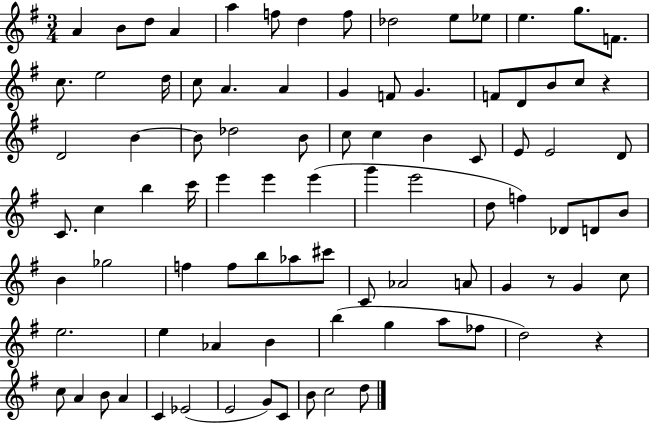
A4/q B4/e D5/e A4/q A5/q F5/e D5/q F5/e Db5/h E5/e Eb5/e E5/q. G5/e. F4/e. C5/e. E5/h D5/s C5/e A4/q. A4/q G4/q F4/e G4/q. F4/e D4/e B4/e C5/e R/q D4/h B4/q B4/e Db5/h B4/e C5/e C5/q B4/q C4/e E4/e E4/h D4/e C4/e. C5/q B5/q C6/s E6/q E6/q E6/q G6/q E6/h D5/e F5/q Db4/e D4/e B4/e B4/q Gb5/h F5/q F5/e B5/e Ab5/e C#6/e C4/e Ab4/h A4/e G4/q R/e G4/q C5/e E5/h. E5/q Ab4/q B4/q B5/q G5/q A5/e Fb5/e D5/h R/q C5/e A4/q B4/e A4/q C4/q Eb4/h E4/h G4/e C4/e B4/e C5/h D5/e